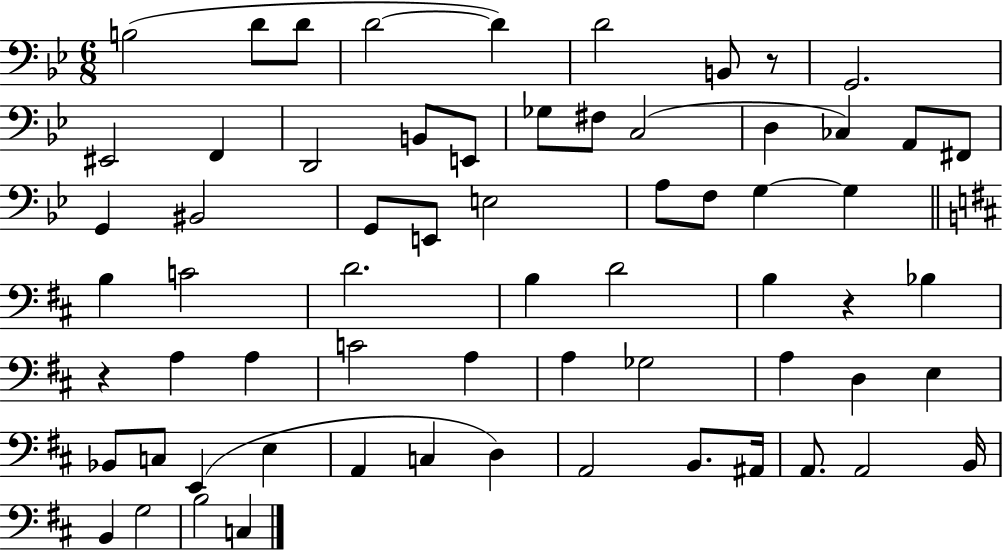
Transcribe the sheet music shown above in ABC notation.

X:1
T:
M:6/8
L:1/8
K:Bb clef=bass
(=B,4 D D | D4- D2) | D4 =B,, z | G,,6 |
^E,,4 F,,2 | D,,4 =B,, =E,, | _G, ^F, (C,4 | D,2 _C,2) A,, ^F,, |
G,,2 ^B,,4 | G,, =E,, =E,4 | A, F, G,2- G,2 ||
K:Bm clef=bass
B,2 =C4 | D6 | B,2 D4 | B,2 z2 _B,2 |
z2 A,2 A,2 | =C4 A,2 | A,2 _G,4 | A,2 D,2 E,2 |
_B,, =C, (E,,2 E,2 | A,,2 =C,2 D,2) | A,,4 B,,3/2 ^A,,/2 | A,,3/2 A,,4 B,,/2 |
B,,2 G,4 | B,4 =C,2 |]